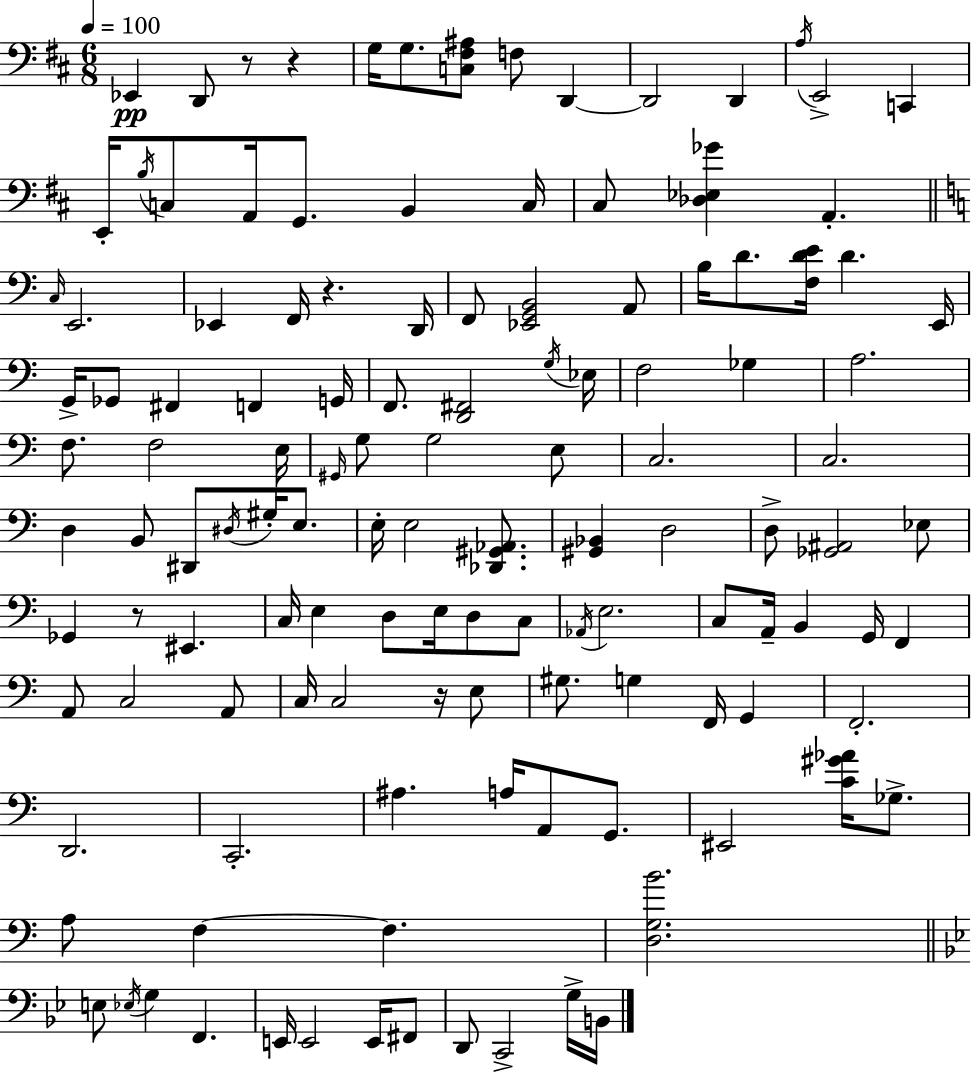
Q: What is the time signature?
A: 6/8